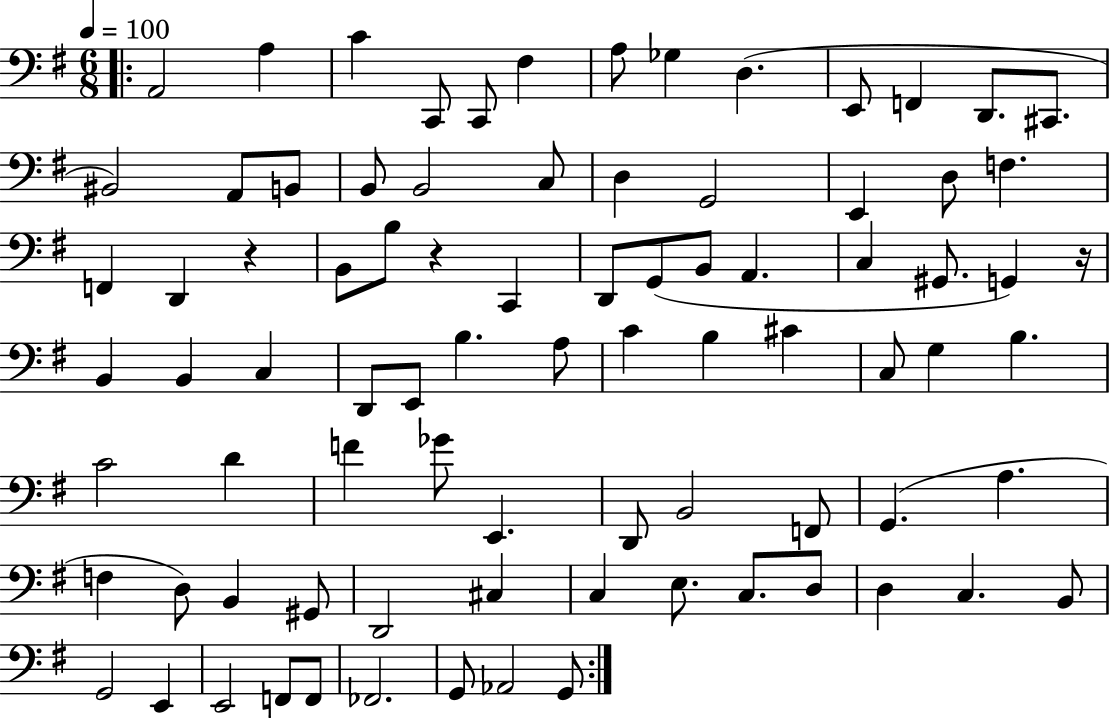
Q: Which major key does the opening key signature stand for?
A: G major